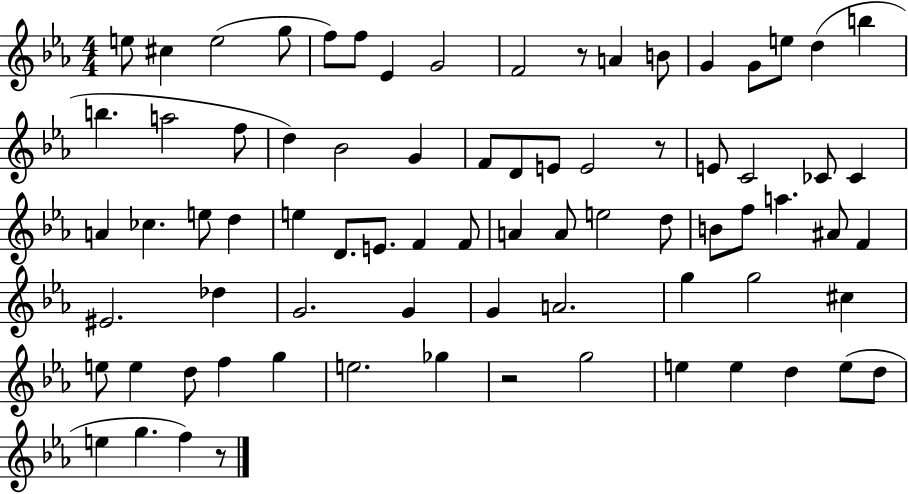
{
  \clef treble
  \numericTimeSignature
  \time 4/4
  \key ees \major
  e''8 cis''4 e''2( g''8 | f''8) f''8 ees'4 g'2 | f'2 r8 a'4 b'8 | g'4 g'8 e''8 d''4( b''4 | \break b''4. a''2 f''8 | d''4) bes'2 g'4 | f'8 d'8 e'8 e'2 r8 | e'8 c'2 ces'8 ces'4 | \break a'4 ces''4. e''8 d''4 | e''4 d'8. e'8. f'4 f'8 | a'4 a'8 e''2 d''8 | b'8 f''8 a''4. ais'8 f'4 | \break eis'2. des''4 | g'2. g'4 | g'4 a'2. | g''4 g''2 cis''4 | \break e''8 e''4 d''8 f''4 g''4 | e''2. ges''4 | r2 g''2 | e''4 e''4 d''4 e''8( d''8 | \break e''4 g''4. f''4) r8 | \bar "|."
}